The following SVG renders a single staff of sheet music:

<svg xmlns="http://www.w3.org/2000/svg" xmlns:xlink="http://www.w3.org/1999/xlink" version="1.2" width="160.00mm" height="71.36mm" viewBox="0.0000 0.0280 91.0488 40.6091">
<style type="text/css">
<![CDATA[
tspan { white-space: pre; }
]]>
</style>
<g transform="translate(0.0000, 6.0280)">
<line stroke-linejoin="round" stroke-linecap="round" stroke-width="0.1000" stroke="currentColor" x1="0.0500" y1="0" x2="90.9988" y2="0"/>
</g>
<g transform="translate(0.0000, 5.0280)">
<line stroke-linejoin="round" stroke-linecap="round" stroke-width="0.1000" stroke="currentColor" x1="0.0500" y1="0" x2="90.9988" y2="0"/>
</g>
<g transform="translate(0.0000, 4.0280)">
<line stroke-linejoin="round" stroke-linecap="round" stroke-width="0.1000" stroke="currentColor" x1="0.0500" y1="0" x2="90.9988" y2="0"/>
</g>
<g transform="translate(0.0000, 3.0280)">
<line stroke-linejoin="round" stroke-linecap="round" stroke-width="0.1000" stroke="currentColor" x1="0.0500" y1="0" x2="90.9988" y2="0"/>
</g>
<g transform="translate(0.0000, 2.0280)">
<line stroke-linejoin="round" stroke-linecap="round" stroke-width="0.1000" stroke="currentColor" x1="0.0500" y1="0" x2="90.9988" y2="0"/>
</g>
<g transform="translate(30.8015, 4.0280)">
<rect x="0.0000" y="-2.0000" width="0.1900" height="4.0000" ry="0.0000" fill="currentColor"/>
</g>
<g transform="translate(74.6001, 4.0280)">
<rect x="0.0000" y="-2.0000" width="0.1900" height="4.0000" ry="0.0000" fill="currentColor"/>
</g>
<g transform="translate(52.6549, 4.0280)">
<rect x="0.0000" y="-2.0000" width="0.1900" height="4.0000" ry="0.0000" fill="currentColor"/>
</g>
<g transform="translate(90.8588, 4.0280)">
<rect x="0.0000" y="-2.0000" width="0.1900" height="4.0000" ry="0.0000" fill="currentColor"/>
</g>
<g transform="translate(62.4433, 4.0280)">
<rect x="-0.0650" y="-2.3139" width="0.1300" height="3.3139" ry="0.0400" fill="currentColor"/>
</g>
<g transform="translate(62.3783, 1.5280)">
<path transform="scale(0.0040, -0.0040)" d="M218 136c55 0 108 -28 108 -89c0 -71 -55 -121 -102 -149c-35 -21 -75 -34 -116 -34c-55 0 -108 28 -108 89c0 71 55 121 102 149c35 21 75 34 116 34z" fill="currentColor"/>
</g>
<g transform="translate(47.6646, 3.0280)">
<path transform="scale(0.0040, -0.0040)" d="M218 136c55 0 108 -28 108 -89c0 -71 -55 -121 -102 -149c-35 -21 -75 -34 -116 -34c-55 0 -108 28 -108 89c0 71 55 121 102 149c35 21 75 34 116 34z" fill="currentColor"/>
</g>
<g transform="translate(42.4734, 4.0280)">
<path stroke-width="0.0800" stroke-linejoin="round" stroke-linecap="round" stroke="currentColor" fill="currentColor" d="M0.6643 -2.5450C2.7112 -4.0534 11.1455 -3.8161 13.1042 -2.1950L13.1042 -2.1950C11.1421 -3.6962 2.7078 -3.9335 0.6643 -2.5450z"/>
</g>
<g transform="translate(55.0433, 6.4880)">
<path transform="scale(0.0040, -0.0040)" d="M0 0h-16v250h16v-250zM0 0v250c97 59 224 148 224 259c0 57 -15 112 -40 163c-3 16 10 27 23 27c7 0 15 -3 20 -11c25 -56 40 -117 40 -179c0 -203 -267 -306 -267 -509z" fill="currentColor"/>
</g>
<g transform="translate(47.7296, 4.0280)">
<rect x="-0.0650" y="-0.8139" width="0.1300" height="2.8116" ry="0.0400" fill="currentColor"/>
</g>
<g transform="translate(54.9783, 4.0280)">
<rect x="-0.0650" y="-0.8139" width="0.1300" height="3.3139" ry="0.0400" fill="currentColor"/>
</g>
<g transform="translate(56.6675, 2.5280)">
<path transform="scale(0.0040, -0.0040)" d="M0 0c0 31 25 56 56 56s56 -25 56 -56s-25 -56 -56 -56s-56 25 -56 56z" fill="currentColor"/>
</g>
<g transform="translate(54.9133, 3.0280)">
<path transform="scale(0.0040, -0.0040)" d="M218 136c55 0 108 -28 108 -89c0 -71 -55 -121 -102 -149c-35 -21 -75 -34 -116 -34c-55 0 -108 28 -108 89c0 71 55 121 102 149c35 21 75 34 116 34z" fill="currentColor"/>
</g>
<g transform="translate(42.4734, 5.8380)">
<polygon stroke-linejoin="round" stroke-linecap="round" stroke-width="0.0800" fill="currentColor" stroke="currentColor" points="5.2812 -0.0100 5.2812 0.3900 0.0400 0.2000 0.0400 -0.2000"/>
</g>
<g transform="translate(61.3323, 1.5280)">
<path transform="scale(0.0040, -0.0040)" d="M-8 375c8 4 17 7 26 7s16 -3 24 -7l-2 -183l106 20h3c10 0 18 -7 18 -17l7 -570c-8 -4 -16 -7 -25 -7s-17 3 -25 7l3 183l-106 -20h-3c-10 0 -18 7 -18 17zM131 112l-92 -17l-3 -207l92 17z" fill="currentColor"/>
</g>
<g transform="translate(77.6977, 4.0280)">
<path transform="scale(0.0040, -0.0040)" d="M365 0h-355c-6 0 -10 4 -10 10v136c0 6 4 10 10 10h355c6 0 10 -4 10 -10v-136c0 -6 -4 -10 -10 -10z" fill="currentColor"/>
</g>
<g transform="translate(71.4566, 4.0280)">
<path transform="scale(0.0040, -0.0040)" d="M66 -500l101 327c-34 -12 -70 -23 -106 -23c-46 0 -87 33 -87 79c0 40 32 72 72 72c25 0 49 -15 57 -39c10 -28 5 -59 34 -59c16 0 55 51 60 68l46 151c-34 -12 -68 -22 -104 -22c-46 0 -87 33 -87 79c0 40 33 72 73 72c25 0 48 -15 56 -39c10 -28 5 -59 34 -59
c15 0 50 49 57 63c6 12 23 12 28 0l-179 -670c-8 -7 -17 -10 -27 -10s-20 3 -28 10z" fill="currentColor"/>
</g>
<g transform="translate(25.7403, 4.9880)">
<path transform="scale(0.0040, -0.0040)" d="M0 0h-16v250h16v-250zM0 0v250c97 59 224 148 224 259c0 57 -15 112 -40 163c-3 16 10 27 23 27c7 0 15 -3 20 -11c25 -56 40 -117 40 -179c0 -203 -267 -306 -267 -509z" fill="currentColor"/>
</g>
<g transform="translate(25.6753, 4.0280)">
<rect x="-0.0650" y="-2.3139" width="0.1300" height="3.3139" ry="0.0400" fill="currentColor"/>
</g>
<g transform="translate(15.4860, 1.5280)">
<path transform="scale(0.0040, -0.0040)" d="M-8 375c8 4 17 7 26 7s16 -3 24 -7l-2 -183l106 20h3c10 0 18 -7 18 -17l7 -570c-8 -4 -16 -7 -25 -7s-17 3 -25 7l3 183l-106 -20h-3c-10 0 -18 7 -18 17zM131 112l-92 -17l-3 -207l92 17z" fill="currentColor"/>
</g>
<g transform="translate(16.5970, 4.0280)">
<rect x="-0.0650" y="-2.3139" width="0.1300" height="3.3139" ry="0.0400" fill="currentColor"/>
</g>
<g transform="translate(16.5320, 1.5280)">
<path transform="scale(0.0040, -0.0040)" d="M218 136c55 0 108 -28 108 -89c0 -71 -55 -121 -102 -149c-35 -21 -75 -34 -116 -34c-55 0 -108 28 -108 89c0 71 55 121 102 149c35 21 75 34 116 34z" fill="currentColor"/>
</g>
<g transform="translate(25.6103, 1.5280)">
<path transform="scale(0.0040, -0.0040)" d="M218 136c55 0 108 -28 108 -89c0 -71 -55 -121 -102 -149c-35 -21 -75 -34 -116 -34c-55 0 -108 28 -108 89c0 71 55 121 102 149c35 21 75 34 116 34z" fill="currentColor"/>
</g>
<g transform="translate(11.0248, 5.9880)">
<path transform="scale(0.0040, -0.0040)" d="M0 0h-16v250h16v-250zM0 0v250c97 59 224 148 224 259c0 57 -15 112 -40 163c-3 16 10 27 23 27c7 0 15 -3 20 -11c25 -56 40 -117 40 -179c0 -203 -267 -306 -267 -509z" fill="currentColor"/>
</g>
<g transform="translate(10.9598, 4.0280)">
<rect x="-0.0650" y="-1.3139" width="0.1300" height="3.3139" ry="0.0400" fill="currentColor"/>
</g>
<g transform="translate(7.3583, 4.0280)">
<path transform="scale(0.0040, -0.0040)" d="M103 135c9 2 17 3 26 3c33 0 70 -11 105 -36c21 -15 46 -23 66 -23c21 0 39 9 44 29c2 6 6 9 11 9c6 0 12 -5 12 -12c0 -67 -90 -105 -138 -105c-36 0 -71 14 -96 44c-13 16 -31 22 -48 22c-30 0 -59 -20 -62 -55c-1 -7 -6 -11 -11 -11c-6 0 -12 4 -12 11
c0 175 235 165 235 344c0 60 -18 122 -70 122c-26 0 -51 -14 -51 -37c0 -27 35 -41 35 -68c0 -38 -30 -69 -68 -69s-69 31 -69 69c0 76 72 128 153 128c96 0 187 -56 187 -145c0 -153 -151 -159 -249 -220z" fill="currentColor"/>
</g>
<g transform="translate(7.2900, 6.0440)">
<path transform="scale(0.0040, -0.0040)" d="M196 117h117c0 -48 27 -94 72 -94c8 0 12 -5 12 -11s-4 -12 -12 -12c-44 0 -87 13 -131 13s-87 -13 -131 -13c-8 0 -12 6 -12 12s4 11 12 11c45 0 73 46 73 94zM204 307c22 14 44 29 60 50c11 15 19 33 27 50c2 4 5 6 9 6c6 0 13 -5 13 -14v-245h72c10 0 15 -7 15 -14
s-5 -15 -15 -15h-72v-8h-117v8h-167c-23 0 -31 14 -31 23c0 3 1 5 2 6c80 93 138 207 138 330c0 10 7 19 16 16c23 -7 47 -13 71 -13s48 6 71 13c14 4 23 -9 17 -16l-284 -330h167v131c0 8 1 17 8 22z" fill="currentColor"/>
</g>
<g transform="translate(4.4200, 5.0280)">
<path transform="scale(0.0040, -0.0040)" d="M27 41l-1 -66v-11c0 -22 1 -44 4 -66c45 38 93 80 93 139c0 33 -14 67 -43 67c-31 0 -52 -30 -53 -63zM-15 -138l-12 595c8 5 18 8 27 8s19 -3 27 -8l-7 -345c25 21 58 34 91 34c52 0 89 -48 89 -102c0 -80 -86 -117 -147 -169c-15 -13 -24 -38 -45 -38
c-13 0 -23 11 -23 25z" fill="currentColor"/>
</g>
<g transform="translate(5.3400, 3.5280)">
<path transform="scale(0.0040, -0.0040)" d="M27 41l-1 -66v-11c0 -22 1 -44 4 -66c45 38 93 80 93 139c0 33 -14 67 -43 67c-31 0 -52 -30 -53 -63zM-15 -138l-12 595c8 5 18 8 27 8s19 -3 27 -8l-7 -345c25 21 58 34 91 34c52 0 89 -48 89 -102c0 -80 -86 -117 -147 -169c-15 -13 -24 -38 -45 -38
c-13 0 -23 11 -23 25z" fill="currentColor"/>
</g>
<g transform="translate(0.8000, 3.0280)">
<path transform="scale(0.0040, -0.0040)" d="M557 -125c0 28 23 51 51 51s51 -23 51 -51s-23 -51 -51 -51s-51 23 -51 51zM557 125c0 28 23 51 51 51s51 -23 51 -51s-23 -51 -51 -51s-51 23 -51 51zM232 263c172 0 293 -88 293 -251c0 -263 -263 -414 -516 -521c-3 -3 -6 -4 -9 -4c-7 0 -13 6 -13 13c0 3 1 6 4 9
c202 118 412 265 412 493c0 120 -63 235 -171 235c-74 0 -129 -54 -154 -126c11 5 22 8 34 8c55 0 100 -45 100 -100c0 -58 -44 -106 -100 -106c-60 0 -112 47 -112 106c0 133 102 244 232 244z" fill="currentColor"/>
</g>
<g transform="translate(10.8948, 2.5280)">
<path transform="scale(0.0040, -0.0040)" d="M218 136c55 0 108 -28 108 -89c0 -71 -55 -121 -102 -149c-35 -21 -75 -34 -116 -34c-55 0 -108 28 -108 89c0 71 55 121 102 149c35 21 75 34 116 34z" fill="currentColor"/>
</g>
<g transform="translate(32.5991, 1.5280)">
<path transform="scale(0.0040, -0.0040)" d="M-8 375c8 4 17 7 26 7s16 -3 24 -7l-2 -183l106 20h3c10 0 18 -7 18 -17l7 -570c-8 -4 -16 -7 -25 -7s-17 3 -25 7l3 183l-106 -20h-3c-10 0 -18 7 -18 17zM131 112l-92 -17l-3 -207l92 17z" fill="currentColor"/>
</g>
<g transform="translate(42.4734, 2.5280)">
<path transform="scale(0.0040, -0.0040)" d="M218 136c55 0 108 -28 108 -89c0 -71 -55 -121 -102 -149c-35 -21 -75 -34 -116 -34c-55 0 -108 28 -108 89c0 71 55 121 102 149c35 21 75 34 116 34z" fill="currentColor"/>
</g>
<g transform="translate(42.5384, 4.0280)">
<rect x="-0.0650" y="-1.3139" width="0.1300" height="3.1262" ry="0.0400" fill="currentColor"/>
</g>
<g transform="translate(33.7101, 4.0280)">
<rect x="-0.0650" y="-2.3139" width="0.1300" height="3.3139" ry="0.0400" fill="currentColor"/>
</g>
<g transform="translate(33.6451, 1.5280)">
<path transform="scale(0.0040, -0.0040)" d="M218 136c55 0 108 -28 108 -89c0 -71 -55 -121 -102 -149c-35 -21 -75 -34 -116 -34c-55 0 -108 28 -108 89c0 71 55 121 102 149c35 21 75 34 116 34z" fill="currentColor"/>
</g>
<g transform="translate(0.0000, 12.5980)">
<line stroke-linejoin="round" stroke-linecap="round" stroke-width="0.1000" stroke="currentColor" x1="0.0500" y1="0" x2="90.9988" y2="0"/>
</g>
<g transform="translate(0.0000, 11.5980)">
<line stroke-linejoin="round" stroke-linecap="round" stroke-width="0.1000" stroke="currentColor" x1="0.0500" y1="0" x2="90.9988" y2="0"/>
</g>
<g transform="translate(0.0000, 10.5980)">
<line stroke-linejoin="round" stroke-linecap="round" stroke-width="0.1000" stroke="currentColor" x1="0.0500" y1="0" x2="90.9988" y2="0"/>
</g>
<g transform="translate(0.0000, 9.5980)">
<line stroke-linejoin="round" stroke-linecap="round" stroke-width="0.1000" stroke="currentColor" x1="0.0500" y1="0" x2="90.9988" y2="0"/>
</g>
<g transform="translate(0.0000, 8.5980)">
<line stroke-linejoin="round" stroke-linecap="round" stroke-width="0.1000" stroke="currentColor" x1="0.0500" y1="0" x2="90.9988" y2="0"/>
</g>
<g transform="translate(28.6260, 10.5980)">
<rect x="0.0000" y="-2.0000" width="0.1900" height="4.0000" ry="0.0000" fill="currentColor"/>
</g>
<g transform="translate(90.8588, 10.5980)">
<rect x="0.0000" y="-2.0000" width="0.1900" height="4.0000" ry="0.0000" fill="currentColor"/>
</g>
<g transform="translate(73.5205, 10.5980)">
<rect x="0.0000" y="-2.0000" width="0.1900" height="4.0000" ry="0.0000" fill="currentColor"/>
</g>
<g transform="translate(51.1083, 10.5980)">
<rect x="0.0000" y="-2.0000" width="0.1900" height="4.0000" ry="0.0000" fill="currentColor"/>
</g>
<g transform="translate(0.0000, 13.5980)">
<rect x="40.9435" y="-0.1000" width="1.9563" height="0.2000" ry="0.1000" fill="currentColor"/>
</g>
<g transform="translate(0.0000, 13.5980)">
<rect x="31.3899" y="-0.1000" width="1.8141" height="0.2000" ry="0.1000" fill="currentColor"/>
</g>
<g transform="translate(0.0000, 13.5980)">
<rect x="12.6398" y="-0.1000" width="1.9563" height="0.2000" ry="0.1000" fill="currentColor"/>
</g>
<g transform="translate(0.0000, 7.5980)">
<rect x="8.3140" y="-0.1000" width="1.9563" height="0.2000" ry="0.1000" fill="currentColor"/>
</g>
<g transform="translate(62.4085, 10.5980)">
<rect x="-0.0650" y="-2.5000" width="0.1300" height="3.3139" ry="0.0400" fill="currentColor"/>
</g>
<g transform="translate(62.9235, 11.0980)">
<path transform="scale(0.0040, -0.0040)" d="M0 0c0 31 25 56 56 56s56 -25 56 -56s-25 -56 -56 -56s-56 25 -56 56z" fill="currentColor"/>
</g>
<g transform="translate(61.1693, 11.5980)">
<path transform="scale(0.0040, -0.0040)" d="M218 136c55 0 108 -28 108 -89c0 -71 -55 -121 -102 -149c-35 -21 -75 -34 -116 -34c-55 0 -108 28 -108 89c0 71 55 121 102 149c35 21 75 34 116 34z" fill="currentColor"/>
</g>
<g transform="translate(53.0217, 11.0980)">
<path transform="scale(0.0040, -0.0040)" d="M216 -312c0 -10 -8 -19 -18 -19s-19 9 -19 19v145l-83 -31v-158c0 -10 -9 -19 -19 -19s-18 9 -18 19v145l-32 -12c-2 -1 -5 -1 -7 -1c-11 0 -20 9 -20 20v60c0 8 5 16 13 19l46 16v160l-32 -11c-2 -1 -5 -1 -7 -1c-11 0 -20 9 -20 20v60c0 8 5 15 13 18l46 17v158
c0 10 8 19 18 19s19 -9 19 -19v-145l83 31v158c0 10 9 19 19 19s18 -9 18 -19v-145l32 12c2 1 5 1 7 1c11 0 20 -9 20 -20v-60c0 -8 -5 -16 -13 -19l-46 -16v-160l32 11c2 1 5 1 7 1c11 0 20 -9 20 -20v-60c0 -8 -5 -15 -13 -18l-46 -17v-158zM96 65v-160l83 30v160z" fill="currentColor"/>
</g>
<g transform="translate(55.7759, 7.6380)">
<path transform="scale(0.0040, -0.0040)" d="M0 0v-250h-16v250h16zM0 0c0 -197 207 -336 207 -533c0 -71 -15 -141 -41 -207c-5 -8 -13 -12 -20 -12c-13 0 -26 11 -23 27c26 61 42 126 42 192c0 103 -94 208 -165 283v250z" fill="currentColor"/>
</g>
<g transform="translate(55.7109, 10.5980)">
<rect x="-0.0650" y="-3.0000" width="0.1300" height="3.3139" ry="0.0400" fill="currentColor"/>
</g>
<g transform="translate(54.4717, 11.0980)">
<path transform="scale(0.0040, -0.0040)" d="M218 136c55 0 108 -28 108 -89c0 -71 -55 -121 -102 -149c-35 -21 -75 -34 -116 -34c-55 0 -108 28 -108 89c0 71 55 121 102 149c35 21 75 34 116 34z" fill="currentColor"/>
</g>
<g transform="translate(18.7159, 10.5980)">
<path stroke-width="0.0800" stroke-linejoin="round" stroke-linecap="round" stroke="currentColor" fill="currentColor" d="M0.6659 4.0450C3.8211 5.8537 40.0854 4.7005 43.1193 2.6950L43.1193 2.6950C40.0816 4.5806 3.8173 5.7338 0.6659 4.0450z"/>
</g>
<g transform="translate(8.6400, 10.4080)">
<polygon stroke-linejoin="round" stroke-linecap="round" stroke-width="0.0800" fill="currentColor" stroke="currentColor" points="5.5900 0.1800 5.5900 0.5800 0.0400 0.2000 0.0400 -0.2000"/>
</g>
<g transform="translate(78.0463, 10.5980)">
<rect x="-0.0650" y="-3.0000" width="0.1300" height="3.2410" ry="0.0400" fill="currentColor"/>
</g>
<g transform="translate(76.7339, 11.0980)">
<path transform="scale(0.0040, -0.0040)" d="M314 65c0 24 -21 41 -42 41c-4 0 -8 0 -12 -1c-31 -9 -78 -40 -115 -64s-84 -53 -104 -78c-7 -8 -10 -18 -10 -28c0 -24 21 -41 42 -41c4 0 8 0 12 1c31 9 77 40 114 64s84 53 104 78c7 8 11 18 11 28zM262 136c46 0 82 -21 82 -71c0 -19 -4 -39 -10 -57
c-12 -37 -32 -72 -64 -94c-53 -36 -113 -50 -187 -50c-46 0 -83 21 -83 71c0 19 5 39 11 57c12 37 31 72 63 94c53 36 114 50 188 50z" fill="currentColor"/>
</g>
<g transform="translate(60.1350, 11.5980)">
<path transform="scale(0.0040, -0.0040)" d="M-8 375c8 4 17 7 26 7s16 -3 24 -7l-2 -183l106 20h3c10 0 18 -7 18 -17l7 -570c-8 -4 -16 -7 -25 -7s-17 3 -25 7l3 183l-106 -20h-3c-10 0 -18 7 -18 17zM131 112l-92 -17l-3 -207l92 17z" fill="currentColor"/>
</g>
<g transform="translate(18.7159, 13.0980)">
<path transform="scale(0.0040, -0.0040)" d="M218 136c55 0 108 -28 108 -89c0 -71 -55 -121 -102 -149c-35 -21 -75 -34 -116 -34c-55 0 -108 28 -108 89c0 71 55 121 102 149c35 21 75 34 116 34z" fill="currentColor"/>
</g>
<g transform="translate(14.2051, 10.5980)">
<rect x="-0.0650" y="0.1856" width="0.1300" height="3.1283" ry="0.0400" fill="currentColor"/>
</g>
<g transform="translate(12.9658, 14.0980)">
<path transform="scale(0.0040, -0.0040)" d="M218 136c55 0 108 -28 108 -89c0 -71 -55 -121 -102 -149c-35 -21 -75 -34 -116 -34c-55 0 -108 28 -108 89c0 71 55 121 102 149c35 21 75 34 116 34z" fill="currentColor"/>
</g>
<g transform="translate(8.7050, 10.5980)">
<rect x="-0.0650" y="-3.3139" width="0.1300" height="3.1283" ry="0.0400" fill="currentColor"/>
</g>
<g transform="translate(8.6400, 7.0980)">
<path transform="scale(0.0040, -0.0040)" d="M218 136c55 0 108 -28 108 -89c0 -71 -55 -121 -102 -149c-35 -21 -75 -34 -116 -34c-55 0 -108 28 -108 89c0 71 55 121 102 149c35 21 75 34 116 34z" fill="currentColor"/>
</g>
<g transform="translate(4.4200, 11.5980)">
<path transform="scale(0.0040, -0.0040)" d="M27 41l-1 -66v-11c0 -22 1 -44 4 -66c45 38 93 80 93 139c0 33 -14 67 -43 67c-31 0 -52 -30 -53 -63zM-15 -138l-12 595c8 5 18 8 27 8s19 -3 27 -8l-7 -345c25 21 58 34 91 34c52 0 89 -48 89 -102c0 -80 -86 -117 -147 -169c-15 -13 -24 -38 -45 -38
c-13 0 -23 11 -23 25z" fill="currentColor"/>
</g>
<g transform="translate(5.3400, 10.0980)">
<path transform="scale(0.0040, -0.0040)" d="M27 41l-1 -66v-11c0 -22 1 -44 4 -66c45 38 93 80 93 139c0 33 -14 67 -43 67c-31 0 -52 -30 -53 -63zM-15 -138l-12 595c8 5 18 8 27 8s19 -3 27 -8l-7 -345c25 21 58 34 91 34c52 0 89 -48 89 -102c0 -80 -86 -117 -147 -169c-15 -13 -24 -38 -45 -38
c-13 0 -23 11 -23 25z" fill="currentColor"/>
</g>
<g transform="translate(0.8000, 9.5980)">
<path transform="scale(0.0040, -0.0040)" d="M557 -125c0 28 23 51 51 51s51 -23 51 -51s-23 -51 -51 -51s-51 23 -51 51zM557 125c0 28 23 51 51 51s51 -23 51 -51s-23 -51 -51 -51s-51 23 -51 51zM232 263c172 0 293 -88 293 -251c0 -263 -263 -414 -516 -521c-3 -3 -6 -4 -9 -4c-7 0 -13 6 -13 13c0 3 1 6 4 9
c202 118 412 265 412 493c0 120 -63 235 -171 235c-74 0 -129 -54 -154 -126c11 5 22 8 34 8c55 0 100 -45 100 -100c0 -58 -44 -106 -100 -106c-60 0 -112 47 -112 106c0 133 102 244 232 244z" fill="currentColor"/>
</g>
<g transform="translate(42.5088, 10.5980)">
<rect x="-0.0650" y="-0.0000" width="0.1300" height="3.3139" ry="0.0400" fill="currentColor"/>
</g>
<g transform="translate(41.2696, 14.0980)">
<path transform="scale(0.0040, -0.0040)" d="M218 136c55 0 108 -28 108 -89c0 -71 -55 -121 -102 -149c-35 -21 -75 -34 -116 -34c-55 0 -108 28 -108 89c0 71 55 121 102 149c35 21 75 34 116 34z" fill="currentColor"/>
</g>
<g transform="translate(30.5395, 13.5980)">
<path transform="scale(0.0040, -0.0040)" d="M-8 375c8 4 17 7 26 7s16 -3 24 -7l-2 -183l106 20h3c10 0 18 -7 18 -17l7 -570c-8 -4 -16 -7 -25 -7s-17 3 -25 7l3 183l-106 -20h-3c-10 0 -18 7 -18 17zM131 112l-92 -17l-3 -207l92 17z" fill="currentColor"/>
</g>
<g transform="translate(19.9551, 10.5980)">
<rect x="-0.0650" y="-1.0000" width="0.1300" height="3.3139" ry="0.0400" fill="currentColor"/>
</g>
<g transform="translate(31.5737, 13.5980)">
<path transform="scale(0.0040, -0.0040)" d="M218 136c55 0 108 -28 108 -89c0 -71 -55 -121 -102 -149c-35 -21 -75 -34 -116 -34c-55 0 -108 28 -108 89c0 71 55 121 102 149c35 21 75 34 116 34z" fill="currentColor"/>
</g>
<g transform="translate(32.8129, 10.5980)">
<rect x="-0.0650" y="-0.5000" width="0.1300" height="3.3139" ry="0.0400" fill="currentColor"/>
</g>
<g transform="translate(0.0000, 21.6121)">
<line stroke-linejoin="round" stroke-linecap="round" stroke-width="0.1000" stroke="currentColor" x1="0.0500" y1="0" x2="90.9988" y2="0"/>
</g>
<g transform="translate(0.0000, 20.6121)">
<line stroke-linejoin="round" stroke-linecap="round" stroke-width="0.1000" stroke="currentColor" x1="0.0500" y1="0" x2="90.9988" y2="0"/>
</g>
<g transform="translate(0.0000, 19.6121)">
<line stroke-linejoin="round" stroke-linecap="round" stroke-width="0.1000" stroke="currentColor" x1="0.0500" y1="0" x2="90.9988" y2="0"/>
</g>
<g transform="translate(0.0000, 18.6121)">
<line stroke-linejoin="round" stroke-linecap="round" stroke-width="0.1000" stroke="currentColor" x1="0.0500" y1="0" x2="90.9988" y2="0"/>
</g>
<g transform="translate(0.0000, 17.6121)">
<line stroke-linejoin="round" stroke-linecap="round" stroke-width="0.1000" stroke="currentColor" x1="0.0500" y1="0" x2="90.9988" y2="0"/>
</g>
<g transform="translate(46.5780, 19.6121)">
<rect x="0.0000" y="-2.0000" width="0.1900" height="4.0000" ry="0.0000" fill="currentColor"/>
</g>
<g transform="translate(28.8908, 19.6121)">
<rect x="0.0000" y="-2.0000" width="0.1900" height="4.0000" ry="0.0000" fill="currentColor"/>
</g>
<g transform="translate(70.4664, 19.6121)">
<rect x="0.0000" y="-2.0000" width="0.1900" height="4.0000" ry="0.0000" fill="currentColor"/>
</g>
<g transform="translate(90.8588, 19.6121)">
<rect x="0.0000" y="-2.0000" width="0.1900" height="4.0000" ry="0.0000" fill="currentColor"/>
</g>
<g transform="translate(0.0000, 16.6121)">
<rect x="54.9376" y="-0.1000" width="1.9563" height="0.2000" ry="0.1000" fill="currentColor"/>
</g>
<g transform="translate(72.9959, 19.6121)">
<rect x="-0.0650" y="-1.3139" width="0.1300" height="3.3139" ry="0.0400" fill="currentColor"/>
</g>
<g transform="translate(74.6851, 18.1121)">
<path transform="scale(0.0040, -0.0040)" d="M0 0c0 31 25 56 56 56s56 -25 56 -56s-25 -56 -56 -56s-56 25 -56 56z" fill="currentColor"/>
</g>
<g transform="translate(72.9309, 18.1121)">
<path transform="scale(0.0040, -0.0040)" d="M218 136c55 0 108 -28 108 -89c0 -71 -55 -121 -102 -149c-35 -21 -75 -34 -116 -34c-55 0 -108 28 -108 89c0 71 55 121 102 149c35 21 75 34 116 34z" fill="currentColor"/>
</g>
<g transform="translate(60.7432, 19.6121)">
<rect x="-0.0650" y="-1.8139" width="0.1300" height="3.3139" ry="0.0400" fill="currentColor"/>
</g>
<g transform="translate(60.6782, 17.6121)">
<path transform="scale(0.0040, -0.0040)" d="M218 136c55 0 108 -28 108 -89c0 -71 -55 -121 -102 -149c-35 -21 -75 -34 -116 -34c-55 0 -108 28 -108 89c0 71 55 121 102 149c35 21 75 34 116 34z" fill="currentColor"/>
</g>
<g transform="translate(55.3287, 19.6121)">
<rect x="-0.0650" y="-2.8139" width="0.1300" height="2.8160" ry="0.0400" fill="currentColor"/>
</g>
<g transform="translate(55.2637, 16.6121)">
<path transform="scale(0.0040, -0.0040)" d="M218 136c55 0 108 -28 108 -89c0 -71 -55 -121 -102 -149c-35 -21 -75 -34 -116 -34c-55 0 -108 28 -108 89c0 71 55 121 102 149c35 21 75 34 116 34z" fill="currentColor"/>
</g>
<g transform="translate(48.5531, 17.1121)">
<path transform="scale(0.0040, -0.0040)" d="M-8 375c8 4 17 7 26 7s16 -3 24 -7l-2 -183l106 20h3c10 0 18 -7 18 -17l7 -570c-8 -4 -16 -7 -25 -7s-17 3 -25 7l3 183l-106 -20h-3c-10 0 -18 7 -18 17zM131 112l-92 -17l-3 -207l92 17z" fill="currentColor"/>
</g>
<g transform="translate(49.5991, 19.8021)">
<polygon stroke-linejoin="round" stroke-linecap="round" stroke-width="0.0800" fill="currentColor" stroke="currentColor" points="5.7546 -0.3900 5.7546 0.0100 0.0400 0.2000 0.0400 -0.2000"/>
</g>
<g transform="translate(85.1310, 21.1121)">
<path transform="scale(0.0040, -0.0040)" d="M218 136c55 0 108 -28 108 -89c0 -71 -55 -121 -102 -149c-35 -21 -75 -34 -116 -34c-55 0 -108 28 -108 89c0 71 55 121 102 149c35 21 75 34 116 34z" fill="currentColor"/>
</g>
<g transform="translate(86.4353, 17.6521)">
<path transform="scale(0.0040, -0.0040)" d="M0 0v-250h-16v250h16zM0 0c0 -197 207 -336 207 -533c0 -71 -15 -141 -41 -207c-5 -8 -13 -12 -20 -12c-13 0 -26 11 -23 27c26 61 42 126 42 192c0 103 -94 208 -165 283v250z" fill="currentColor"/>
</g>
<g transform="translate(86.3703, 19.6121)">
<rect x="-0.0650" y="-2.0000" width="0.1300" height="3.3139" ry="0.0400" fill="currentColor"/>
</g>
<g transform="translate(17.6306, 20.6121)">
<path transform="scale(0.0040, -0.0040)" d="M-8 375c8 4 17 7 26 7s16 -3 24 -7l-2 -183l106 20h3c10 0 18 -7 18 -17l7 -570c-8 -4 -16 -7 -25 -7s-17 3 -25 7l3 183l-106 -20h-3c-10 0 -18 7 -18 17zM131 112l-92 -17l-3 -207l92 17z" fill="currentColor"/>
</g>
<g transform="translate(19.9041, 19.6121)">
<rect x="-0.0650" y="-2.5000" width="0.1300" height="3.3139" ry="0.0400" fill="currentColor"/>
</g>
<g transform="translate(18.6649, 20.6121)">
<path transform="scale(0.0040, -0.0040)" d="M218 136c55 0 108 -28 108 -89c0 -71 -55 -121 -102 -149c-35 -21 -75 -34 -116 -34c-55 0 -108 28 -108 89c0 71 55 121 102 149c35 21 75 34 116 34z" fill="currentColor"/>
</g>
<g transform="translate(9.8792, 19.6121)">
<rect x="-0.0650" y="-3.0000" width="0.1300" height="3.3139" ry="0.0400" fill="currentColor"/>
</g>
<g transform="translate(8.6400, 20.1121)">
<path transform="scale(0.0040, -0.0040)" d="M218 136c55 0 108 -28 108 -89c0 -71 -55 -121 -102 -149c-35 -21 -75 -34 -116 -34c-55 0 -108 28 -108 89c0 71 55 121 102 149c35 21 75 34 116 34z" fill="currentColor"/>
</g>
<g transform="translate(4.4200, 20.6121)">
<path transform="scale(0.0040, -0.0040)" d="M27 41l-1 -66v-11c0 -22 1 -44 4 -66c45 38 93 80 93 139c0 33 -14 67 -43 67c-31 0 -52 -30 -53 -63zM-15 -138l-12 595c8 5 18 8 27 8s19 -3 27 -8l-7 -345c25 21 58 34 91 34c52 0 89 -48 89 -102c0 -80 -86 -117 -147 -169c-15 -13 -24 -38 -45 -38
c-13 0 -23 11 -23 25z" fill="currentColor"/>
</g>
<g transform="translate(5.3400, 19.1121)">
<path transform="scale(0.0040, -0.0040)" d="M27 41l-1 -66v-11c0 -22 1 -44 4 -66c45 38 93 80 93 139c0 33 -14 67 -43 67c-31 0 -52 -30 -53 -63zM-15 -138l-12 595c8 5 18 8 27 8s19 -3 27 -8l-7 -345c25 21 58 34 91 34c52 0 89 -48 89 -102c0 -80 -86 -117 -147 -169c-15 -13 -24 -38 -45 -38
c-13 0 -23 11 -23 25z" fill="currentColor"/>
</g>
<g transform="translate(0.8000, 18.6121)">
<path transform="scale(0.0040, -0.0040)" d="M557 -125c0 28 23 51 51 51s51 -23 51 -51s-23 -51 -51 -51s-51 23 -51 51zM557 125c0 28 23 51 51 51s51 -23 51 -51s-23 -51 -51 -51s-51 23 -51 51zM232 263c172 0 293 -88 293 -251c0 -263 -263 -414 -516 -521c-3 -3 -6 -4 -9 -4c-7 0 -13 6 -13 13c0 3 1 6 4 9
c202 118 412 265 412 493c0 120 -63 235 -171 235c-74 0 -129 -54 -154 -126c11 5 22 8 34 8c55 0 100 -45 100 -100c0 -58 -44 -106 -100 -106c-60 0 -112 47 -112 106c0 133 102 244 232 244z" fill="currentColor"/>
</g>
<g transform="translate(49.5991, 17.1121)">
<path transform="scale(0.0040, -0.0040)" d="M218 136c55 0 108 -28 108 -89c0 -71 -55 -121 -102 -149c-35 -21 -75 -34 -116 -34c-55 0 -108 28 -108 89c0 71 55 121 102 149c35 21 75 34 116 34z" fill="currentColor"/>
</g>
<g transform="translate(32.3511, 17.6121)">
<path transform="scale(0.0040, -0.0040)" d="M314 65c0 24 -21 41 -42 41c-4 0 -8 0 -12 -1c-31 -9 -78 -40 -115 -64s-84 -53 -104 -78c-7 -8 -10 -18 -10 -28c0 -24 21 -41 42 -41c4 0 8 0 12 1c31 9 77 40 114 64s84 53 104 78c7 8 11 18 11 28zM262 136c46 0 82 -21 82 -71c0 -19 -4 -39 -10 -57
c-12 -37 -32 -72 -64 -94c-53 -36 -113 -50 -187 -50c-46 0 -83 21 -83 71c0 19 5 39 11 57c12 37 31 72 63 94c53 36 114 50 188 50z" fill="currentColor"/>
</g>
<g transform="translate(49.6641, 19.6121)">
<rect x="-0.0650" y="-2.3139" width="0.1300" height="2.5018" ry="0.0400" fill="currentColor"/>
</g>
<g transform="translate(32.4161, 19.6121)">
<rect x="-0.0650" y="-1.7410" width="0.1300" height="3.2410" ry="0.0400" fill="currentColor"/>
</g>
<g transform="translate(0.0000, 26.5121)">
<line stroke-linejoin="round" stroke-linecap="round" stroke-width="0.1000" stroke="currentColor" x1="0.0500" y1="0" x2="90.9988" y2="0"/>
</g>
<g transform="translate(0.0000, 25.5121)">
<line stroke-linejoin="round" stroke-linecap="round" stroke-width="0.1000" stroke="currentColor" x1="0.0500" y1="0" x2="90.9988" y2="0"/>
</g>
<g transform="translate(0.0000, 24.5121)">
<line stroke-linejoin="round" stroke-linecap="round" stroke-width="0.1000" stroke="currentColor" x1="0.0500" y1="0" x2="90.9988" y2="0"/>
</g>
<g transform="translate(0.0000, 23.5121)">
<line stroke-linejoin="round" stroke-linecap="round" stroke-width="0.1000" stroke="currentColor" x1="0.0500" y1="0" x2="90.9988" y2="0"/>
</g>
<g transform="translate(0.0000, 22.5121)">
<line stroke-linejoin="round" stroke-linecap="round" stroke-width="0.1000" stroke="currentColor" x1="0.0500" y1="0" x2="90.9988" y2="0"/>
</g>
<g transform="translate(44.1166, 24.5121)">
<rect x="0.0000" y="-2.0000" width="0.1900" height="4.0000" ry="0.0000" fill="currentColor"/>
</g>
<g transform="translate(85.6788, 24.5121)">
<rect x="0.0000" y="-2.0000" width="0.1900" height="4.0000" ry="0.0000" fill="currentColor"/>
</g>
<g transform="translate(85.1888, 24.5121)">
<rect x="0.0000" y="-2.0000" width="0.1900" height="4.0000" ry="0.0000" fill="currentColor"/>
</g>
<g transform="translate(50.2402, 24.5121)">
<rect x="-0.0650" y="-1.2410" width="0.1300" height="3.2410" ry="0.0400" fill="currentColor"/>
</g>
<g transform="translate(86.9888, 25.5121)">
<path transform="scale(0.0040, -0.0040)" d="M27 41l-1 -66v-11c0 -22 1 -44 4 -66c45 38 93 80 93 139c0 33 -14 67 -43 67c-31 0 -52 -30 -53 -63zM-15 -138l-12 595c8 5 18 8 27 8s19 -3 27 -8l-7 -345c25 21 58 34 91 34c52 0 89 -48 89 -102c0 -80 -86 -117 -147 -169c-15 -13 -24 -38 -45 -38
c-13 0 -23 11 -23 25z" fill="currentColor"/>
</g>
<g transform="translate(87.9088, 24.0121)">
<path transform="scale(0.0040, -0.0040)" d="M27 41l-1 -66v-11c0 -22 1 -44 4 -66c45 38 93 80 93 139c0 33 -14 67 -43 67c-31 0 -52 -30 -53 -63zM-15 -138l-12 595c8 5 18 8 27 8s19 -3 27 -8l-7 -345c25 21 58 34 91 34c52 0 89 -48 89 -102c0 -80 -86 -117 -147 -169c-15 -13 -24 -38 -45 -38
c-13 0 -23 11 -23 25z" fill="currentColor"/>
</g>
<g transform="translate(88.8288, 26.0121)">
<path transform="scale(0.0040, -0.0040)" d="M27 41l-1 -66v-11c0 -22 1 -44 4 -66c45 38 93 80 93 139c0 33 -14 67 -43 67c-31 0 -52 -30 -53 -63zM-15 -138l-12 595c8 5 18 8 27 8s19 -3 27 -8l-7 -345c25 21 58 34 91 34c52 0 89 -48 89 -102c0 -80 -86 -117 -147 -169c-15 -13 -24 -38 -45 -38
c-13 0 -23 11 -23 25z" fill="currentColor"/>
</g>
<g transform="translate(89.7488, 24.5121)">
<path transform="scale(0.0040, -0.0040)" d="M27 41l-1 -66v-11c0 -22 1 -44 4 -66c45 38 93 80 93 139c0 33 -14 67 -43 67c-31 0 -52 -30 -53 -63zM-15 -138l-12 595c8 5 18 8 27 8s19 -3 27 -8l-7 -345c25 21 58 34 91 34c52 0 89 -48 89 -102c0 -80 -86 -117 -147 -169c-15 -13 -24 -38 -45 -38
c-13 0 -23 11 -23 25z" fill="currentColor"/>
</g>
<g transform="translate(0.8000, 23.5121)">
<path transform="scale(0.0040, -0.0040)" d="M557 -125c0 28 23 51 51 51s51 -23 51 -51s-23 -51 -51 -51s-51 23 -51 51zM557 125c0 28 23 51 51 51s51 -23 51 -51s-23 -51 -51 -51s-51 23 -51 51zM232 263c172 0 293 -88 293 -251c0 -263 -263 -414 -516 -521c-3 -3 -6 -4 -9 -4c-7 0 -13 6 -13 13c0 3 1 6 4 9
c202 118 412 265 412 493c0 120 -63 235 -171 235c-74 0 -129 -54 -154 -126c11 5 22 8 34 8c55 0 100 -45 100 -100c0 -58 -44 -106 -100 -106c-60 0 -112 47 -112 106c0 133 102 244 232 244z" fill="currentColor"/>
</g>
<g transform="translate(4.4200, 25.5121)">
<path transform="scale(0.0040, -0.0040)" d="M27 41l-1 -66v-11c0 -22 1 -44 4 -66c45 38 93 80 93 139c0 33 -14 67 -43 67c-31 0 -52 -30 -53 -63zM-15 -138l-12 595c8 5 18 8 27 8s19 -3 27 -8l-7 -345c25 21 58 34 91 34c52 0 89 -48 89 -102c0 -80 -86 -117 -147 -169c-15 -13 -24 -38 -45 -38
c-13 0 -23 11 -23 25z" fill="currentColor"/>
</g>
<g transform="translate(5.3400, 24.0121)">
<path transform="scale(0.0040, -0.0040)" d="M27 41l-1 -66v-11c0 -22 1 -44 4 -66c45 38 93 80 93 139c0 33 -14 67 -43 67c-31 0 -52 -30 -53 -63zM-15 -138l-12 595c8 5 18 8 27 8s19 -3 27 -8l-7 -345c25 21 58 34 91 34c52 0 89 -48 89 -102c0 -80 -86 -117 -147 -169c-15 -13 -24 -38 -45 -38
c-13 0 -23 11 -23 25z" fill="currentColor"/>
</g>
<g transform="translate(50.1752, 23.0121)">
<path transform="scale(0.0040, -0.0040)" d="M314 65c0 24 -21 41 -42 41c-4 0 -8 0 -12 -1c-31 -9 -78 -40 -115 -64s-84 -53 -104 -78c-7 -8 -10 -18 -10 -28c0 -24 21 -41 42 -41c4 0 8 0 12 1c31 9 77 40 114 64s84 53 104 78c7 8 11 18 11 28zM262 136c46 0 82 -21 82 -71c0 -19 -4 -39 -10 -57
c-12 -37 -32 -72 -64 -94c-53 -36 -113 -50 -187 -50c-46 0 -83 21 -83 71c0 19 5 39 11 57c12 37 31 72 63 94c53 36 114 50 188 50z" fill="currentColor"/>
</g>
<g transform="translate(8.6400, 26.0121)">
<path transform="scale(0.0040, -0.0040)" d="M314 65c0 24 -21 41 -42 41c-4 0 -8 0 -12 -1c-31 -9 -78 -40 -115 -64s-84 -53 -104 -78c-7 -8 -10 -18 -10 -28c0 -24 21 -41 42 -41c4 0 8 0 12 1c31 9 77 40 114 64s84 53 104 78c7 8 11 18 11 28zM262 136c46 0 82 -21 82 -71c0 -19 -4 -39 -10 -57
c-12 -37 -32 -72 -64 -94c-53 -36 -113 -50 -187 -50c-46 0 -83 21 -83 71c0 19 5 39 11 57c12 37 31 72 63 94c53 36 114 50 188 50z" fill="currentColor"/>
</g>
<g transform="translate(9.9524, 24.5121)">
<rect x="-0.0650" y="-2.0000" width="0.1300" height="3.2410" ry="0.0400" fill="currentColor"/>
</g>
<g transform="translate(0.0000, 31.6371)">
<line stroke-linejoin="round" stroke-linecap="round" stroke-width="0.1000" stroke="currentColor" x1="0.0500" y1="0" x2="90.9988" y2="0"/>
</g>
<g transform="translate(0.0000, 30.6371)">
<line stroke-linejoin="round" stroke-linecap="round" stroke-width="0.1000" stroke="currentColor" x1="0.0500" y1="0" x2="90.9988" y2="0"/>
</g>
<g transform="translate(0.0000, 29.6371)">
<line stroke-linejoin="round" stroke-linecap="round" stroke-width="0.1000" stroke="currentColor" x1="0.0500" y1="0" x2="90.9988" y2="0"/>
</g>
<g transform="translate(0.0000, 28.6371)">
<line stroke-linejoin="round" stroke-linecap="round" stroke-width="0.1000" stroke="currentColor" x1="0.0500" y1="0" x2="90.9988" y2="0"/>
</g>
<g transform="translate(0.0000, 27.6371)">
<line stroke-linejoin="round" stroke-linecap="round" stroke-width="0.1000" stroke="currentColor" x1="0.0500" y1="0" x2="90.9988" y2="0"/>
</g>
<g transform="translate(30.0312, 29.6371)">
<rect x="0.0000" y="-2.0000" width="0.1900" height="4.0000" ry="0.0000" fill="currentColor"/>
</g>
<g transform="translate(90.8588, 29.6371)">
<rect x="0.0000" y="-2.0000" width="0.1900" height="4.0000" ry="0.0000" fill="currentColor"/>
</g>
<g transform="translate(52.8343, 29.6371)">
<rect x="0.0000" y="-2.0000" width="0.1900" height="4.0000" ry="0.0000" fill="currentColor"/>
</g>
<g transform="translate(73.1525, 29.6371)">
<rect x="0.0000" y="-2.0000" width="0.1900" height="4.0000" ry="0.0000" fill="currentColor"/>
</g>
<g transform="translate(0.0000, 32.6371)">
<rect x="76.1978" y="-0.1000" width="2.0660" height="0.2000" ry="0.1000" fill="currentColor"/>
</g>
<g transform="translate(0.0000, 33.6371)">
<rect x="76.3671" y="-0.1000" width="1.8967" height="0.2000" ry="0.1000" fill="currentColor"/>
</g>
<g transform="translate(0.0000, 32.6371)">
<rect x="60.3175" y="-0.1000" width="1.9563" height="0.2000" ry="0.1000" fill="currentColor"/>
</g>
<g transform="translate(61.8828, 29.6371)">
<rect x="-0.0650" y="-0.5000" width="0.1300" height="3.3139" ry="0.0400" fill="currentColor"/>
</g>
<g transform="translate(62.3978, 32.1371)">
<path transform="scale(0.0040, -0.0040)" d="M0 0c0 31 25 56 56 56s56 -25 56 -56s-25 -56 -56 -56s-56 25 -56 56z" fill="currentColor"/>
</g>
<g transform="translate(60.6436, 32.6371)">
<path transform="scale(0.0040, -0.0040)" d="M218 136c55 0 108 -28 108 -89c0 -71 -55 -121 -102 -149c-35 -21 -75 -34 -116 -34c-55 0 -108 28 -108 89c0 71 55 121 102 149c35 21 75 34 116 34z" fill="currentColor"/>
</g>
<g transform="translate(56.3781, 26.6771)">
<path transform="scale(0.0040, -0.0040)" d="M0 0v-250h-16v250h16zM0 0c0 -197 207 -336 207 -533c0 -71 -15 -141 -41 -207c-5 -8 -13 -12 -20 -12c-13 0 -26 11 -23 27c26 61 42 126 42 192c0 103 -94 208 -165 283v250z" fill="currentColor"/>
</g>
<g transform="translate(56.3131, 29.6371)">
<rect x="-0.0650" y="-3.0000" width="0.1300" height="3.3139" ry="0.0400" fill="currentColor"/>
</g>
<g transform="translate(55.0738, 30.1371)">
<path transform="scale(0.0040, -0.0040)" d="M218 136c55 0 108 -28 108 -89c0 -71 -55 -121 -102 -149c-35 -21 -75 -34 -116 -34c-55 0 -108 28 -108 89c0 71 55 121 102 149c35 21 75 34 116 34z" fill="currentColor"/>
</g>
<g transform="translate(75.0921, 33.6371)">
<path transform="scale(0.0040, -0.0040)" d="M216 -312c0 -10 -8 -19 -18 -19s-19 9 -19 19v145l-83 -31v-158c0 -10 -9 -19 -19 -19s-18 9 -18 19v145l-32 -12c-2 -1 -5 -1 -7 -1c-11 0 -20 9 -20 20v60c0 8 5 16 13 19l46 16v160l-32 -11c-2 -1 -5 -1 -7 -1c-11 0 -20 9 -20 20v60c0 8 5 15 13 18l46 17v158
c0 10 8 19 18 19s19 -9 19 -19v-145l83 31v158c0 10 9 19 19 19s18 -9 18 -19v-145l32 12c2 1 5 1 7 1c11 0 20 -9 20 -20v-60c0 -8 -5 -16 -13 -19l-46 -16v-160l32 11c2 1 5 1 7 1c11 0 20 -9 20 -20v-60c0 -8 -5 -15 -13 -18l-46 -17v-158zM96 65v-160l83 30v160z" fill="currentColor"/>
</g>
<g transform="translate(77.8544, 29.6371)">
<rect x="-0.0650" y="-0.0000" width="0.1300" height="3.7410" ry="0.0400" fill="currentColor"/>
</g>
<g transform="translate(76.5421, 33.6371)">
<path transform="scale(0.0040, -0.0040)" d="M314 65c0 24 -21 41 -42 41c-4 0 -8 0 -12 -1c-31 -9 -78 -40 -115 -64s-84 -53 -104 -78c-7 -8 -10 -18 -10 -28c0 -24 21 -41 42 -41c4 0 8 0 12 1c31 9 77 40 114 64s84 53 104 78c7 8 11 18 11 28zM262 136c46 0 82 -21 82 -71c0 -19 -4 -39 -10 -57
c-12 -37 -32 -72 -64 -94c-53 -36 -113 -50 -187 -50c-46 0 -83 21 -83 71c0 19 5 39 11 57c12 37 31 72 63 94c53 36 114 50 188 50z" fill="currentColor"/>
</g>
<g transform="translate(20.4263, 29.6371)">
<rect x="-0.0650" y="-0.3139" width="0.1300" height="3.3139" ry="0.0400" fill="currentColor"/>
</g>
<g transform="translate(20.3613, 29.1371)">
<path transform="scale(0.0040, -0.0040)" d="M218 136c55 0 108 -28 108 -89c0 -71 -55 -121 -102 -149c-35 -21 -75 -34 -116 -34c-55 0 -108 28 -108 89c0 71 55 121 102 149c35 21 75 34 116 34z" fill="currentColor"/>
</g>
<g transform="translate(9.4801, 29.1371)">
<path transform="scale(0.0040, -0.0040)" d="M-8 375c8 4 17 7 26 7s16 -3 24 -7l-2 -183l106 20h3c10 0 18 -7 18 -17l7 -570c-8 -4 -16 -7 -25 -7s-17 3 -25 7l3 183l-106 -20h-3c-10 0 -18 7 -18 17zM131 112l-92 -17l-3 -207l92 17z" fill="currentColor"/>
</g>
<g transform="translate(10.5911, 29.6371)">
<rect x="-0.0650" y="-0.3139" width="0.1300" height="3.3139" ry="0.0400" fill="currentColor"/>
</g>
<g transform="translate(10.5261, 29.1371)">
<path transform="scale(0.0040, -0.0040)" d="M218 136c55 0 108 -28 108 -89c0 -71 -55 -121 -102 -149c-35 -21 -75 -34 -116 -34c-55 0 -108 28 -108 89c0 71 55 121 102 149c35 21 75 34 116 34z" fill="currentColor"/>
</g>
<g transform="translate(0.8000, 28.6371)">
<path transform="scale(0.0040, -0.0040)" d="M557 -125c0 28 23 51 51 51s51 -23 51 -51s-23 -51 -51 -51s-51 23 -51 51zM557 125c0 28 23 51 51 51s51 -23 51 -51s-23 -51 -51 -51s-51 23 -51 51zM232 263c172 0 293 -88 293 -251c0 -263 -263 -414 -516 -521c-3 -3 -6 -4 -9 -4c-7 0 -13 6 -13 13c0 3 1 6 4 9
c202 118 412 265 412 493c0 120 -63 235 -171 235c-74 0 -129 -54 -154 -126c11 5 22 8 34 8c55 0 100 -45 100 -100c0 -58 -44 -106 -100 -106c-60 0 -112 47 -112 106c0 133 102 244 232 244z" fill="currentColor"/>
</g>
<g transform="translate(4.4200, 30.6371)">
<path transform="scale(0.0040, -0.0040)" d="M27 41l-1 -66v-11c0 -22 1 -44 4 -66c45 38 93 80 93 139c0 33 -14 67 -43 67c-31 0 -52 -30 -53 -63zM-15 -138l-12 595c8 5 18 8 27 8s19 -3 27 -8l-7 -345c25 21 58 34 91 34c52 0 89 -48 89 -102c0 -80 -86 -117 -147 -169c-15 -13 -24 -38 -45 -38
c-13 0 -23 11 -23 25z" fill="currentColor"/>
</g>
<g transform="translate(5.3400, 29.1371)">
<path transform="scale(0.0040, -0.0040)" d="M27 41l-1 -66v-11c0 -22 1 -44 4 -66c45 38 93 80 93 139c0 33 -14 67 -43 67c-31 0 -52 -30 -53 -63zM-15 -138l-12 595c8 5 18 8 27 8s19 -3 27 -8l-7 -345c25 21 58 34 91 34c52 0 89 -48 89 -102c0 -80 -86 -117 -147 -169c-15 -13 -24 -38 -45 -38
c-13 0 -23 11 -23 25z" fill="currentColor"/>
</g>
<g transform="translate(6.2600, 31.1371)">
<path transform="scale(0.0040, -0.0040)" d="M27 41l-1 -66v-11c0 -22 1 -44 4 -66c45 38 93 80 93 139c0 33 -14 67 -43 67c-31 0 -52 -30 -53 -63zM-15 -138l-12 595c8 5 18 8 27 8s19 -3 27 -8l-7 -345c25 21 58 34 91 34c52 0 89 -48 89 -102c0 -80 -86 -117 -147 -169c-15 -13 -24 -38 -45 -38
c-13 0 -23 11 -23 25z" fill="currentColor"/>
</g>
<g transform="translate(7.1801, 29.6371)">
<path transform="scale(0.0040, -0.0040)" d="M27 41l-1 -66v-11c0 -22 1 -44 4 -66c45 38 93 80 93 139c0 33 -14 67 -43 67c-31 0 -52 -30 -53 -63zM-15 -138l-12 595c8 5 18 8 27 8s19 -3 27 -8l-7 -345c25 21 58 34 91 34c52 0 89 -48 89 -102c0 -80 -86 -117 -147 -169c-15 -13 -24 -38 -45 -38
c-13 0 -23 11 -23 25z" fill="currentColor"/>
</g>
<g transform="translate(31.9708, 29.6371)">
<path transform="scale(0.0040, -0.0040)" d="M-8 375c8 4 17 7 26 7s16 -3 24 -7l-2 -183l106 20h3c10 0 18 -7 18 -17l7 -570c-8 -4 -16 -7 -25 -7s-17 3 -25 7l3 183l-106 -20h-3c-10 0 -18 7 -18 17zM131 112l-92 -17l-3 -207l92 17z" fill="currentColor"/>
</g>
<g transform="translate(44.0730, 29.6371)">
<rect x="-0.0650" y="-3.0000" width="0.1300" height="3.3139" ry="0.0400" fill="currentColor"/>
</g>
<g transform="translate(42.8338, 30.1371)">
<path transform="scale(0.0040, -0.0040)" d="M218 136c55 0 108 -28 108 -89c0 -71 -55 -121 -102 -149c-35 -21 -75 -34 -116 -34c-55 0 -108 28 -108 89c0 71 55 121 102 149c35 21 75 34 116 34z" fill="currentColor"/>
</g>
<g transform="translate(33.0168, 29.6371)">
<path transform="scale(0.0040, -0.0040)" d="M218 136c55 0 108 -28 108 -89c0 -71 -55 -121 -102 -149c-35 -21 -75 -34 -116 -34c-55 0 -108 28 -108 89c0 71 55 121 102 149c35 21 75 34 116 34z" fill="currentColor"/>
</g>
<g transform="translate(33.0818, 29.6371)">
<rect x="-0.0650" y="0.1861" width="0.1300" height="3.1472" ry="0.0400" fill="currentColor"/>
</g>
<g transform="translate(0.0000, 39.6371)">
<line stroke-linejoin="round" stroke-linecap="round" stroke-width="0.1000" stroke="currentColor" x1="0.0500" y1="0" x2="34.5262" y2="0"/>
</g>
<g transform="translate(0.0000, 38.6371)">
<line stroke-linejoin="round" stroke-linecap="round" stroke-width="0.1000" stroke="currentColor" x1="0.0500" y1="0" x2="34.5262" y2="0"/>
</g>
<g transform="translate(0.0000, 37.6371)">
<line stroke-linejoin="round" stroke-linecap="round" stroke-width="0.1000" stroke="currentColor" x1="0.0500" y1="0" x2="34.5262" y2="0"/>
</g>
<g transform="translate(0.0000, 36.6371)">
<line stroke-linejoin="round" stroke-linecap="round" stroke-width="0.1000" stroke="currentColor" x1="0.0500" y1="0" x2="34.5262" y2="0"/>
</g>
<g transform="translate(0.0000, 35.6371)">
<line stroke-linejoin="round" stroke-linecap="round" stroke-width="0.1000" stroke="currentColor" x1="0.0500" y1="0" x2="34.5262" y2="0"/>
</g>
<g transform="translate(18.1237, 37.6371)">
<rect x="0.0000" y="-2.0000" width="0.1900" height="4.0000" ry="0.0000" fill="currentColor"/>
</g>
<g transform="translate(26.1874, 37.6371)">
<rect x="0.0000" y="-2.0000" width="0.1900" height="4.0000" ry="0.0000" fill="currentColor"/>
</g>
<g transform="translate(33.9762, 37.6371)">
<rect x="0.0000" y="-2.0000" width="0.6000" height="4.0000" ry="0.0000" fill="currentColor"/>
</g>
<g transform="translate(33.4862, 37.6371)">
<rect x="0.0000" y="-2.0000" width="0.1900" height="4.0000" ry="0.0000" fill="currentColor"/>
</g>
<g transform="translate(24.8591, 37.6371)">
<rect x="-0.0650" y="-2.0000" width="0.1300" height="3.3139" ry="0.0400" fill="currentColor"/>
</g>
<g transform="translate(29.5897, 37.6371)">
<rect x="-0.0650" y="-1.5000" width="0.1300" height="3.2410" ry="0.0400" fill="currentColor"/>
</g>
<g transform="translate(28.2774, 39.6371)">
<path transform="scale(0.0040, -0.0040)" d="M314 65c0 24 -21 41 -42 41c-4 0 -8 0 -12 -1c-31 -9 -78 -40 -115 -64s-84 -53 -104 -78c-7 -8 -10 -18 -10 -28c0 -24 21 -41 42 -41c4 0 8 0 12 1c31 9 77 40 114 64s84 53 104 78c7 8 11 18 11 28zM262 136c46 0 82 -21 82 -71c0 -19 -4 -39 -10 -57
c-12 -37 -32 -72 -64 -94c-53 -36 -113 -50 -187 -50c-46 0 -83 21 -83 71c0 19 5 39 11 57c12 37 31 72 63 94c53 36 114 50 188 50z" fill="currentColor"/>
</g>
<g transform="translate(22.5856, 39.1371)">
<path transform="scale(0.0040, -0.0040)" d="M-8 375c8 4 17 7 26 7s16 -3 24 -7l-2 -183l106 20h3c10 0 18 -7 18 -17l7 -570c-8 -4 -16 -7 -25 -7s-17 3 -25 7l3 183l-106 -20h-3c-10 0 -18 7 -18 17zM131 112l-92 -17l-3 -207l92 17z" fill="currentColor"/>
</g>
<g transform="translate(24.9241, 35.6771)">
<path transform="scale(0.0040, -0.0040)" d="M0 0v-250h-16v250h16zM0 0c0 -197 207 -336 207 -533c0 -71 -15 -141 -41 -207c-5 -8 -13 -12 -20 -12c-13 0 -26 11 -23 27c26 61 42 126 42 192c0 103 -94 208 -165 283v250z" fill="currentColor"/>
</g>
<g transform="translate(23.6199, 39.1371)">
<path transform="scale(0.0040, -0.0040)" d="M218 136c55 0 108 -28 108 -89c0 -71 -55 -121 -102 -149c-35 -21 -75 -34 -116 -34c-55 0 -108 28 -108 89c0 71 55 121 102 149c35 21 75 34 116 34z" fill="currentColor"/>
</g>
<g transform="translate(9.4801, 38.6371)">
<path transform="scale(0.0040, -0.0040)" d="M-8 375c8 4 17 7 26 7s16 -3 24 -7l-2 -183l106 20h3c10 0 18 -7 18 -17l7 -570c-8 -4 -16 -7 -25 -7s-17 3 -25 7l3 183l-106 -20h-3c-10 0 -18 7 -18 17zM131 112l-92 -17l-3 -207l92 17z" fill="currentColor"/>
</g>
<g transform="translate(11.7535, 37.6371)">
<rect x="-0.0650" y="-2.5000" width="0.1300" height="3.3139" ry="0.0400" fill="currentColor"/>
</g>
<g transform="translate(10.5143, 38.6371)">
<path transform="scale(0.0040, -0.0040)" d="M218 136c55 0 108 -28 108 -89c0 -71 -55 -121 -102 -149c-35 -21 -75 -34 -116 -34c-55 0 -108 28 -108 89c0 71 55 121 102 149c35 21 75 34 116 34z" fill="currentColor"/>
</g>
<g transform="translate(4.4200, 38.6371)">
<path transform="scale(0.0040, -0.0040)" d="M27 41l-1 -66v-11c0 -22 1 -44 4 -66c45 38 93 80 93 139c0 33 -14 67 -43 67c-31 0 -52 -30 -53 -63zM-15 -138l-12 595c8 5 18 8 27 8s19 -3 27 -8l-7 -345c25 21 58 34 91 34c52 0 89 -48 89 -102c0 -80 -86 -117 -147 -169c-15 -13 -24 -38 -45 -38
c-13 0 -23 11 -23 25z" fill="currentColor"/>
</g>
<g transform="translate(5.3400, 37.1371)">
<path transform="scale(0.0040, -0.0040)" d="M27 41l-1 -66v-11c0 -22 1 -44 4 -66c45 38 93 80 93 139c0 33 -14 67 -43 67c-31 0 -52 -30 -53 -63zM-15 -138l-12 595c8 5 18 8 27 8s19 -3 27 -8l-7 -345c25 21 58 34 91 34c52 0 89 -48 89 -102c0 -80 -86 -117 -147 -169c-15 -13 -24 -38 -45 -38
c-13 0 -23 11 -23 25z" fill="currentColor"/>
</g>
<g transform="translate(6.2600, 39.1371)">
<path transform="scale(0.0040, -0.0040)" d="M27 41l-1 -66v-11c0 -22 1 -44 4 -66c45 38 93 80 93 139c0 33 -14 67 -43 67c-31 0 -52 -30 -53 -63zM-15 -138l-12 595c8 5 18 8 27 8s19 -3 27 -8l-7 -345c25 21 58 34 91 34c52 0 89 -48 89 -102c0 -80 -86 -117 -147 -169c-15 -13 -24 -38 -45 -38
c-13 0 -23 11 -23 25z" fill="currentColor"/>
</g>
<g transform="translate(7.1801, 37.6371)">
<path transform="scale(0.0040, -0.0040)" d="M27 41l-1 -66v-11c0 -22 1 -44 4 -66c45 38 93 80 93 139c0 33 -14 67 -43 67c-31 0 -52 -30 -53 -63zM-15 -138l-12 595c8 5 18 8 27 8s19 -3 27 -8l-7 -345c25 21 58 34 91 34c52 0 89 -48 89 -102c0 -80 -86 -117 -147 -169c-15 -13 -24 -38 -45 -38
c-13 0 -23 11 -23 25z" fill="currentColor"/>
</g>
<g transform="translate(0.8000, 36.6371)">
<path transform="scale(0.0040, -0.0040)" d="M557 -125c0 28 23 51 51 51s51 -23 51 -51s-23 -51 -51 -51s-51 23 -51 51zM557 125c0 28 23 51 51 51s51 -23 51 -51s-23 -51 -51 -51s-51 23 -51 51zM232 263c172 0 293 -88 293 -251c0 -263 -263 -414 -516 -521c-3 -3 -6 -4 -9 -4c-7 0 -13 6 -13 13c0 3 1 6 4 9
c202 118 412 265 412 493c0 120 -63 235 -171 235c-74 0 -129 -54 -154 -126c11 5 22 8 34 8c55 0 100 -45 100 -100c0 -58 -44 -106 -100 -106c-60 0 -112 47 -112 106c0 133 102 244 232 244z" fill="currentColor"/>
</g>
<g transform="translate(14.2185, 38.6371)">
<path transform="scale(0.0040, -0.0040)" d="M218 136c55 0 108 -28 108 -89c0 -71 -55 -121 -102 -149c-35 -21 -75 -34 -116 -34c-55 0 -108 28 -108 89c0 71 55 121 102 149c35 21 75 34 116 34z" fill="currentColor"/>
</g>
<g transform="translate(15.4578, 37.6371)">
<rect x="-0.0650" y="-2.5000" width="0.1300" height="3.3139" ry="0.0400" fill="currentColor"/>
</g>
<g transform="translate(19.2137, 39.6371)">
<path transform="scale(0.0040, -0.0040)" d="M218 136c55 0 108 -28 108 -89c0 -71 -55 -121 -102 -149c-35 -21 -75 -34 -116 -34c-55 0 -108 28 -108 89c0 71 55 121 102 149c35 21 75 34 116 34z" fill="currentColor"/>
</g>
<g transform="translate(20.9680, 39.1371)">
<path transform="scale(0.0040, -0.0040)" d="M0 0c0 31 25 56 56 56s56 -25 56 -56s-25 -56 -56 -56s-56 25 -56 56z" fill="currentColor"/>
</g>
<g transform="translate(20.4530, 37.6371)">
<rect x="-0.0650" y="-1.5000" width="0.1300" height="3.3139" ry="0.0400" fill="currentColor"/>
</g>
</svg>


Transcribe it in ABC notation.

X:1
T:
M:2/4
L:1/8
K:Bb clef=bass
G, =B,2 =B, | =B,2 (G, F, | F,3/2) =B,2 z/2 | z4 |
D D,, (F,,2 | =E,,2 D,,2 | ^C, =B,,3) | C,4 |
C,2 =B,,2 | A,4 | =B, C A,2 | G,3 A,, |
A,,4 | G,4 ||
K:Ab clef=bass
=E,2 =E,2 | =D,2 C,2 | C, E,,3 | ^C,,4 |
=B,,2 =B,,2 | G,,3 =A,, | G,,4 |]